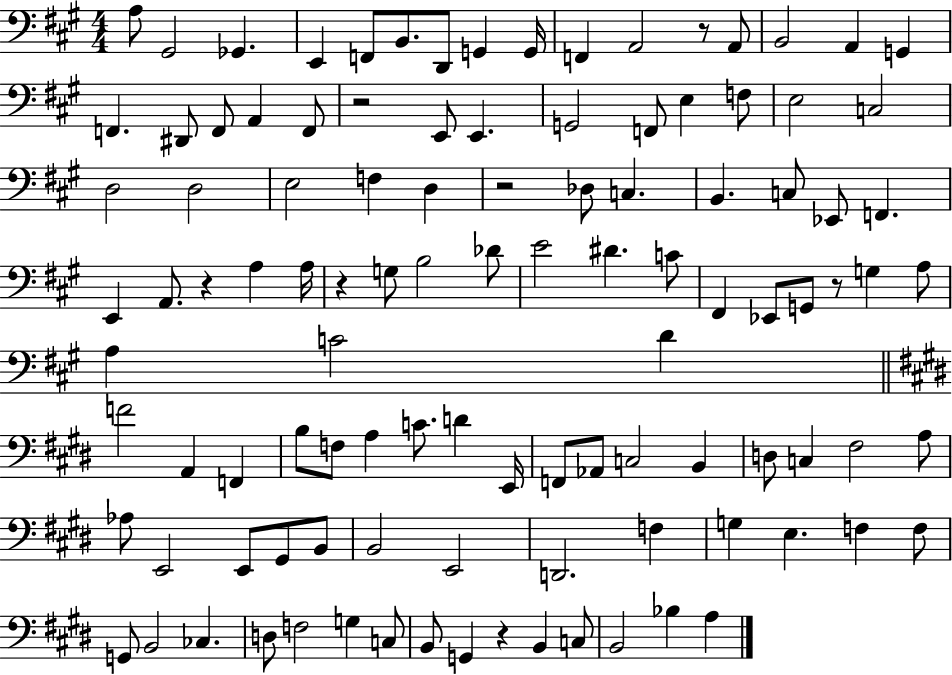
A3/e G#2/h Gb2/q. E2/q F2/e B2/e. D2/e G2/q G2/s F2/q A2/h R/e A2/e B2/h A2/q G2/q F2/q. D#2/e F2/e A2/q F2/e R/h E2/e E2/q. G2/h F2/e E3/q F3/e E3/h C3/h D3/h D3/h E3/h F3/q D3/q R/h Db3/e C3/q. B2/q. C3/e Eb2/e F2/q. E2/q A2/e. R/q A3/q A3/s R/q G3/e B3/h Db4/e E4/h D#4/q. C4/e F#2/q Eb2/e G2/e R/e G3/q A3/e A3/q C4/h D4/q F4/h A2/q F2/q B3/e F3/e A3/q C4/e. D4/q E2/s F2/e Ab2/e C3/h B2/q D3/e C3/q F#3/h A3/e Ab3/e E2/h E2/e G#2/e B2/e B2/h E2/h D2/h. F3/q G3/q E3/q. F3/q F3/e G2/e B2/h Cb3/q. D3/e F3/h G3/q C3/e B2/e G2/q R/q B2/q C3/e B2/h Bb3/q A3/q